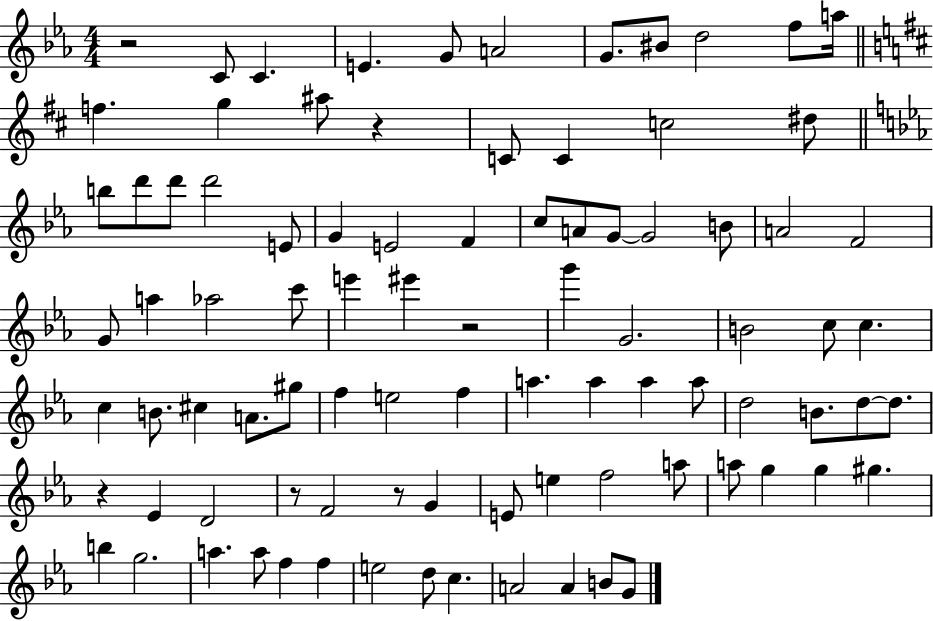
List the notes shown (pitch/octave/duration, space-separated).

R/h C4/e C4/q. E4/q. G4/e A4/h G4/e. B#4/e D5/h F5/e A5/s F5/q. G5/q A#5/e R/q C4/e C4/q C5/h D#5/e B5/e D6/e D6/e D6/h E4/e G4/q E4/h F4/q C5/e A4/e G4/e G4/h B4/e A4/h F4/h G4/e A5/q Ab5/h C6/e E6/q E#6/q R/h G6/q G4/h. B4/h C5/e C5/q. C5/q B4/e. C#5/q A4/e. G#5/e F5/q E5/h F5/q A5/q. A5/q A5/q A5/e D5/h B4/e. D5/e D5/e. R/q Eb4/q D4/h R/e F4/h R/e G4/q E4/e E5/q F5/h A5/e A5/e G5/q G5/q G#5/q. B5/q G5/h. A5/q. A5/e F5/q F5/q E5/h D5/e C5/q. A4/h A4/q B4/e G4/e